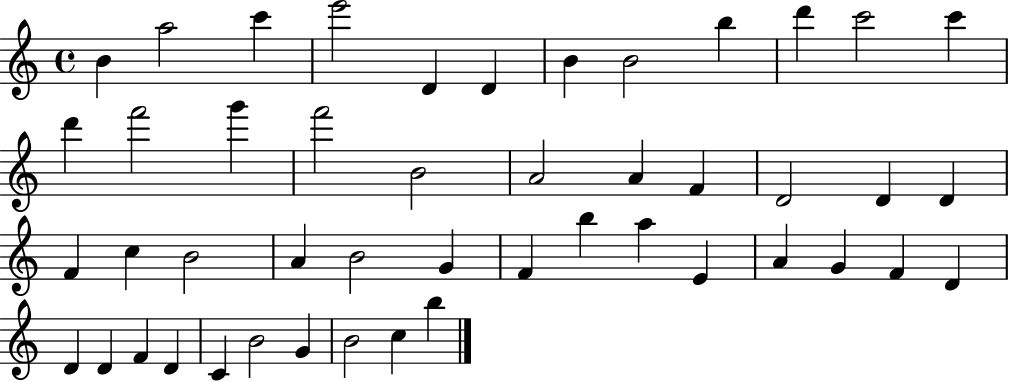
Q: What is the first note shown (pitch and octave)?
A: B4